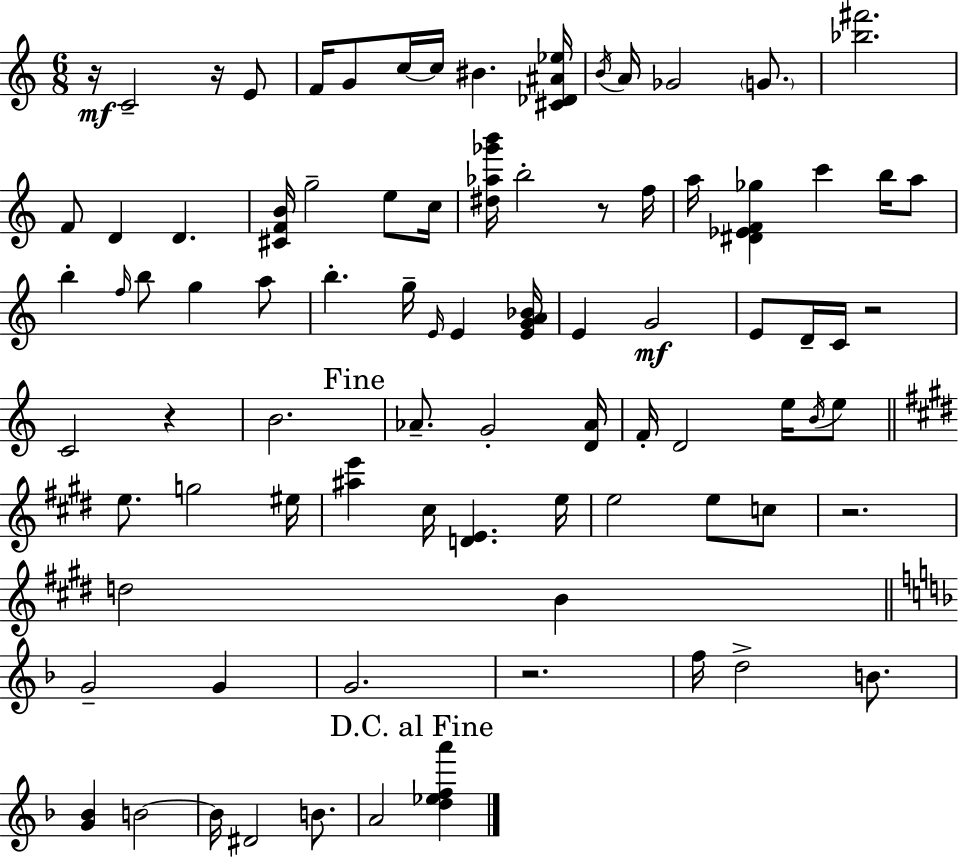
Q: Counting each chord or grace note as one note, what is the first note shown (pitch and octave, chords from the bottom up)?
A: C4